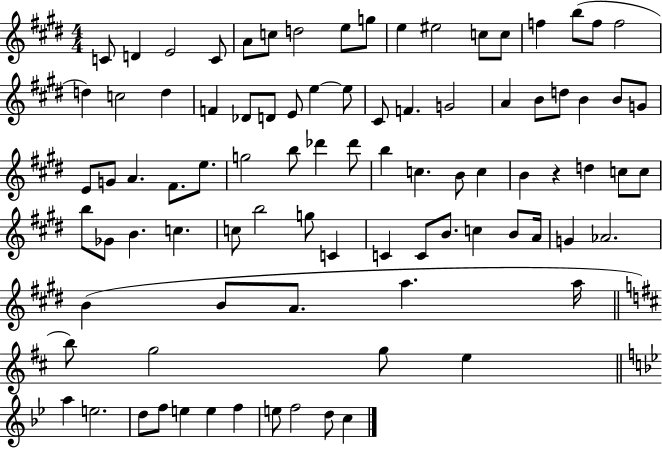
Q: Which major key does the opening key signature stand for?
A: E major